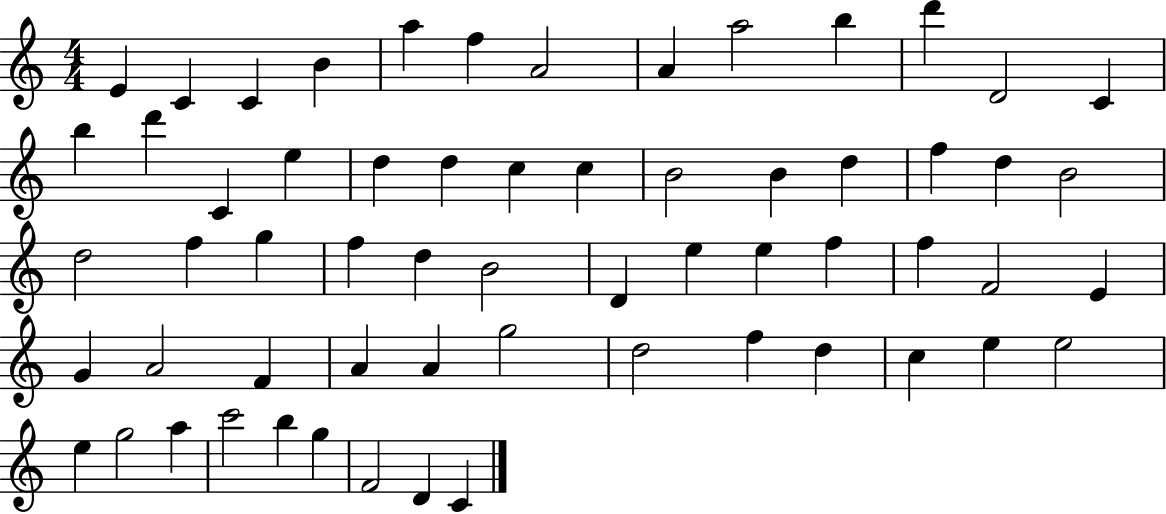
{
  \clef treble
  \numericTimeSignature
  \time 4/4
  \key c \major
  e'4 c'4 c'4 b'4 | a''4 f''4 a'2 | a'4 a''2 b''4 | d'''4 d'2 c'4 | \break b''4 d'''4 c'4 e''4 | d''4 d''4 c''4 c''4 | b'2 b'4 d''4 | f''4 d''4 b'2 | \break d''2 f''4 g''4 | f''4 d''4 b'2 | d'4 e''4 e''4 f''4 | f''4 f'2 e'4 | \break g'4 a'2 f'4 | a'4 a'4 g''2 | d''2 f''4 d''4 | c''4 e''4 e''2 | \break e''4 g''2 a''4 | c'''2 b''4 g''4 | f'2 d'4 c'4 | \bar "|."
}